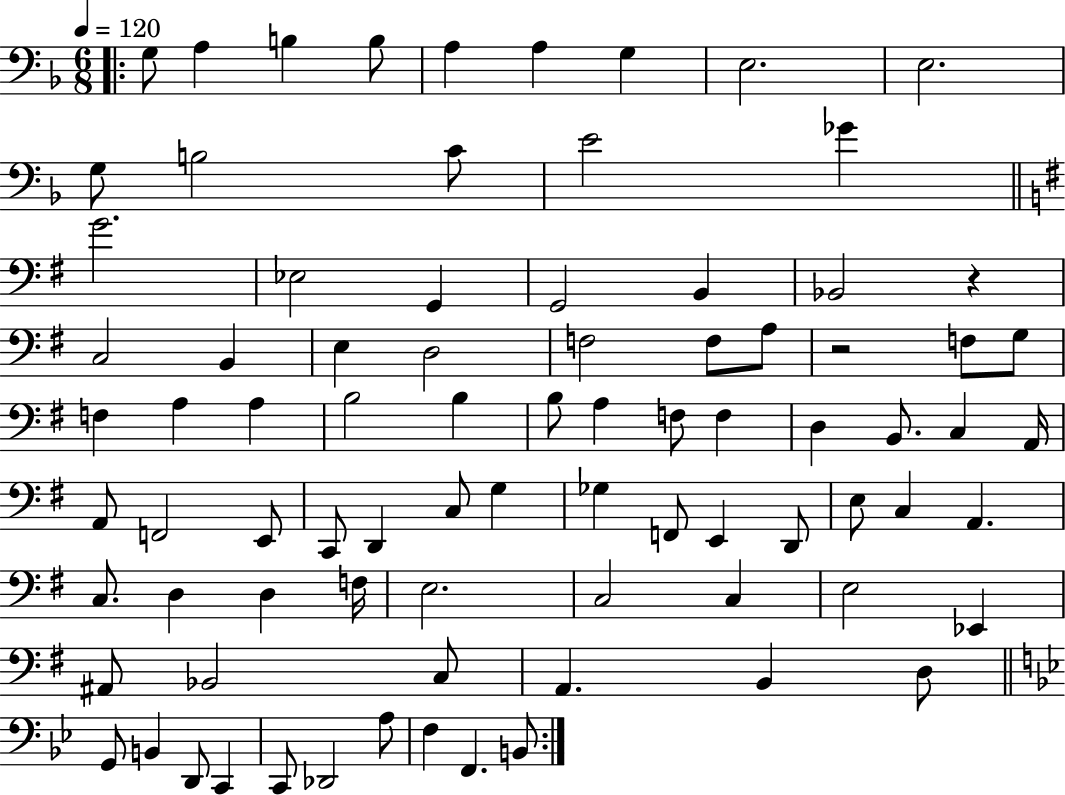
G3/e A3/q B3/q B3/e A3/q A3/q G3/q E3/h. E3/h. G3/e B3/h C4/e E4/h Gb4/q G4/h. Eb3/h G2/q G2/h B2/q Bb2/h R/q C3/h B2/q E3/q D3/h F3/h F3/e A3/e R/h F3/e G3/e F3/q A3/q A3/q B3/h B3/q B3/e A3/q F3/e F3/q D3/q B2/e. C3/q A2/s A2/e F2/h E2/e C2/e D2/q C3/e G3/q Gb3/q F2/e E2/q D2/e E3/e C3/q A2/q. C3/e. D3/q D3/q F3/s E3/h. C3/h C3/q E3/h Eb2/q A#2/e Bb2/h C3/e A2/q. B2/q D3/e G2/e B2/q D2/e C2/q C2/e Db2/h A3/e F3/q F2/q. B2/e